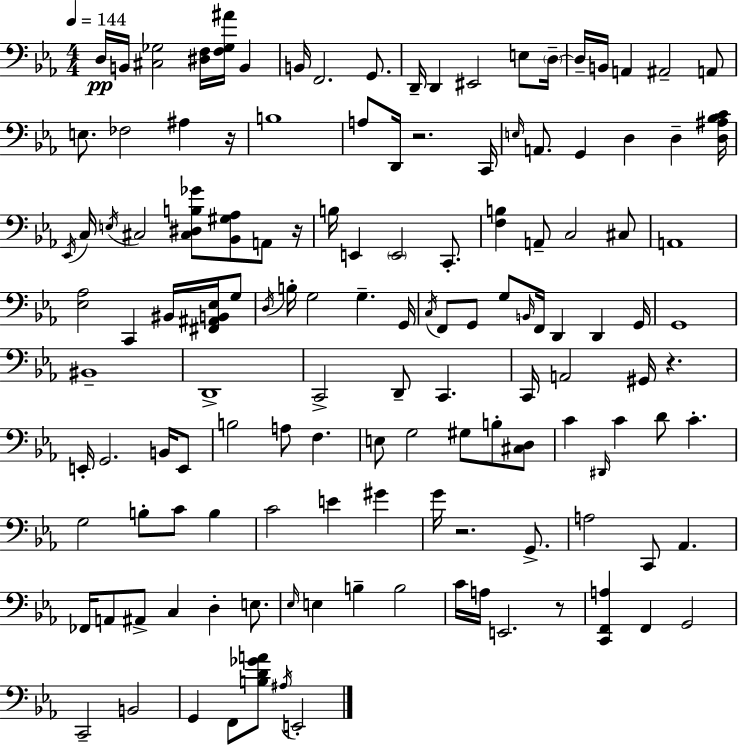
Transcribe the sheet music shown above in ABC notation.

X:1
T:
M:4/4
L:1/8
Q:1/4=144
K:Cm clef=bass
!pp!D,/2 =B,,/2 [^C,_G,]4 [^D,F,]/2 [F,_G,^A]/2 =B,,2 | =B,,/2 F,,6 G,,3/2 | !tenuto!D,,/2 D,,2 ^E,,4 =E, !tenuto!D,/2- | !tenuto!D,/2 =B,,/2 =A,,2 !tenuto!^A,,4 =A,, |
=E,3/2 _F,4 ^A,2 z/2 | =B,8 | =A, D,,/2 z6 C,,/2 | {=E,/2} =A,,3/2 G,,2 D,2 !tenuto!D,2 [D,^A,B,C]/2 |
{/E,,/2} C,/2 {/=E,/2} ^C,4 [^C,^D,=B,_G] [_B,,^G,A,] =A,, z/2 | =B,/2 =E,,2 =E,,4 .C,,3/2 | [F,=B,]2 !tenuto!=A,, C,4 ^C, | =A,,8 |
[E,A,]4 C,,2 ^B,,/2 [^F,,^A,,=B,,E,]/2 G, | {/D,/2} .=B,/2 G,4 !tenuto!G,3 G,,/2 | {/C,/2} F,, G,, G, {=B,,/2} F,,/2 D,,2 D,,2 G,,/2 | G,,8 |
!tenuto!^B,,8 | !accent!D,,8 | !accent!C,,4 !tenuto!D,, C,,3 | C,,/2 =A,,4 ^G,,/2 z3 |
.=E,,/2 G,,6 =B,,/2 =E,, | =B,4 =A, F,3 | =E, G,4 ^G, .=B, [^C,D,] | C2 {^D,,/2} C2 =D .C3 |
G,4 .=B, C =B,2 | C4 =E2 ^G2 | G/2 z6 !accent!G,,3/2 | =A,4 C,, _A,,3 |
_F,,/2 =A,, !accent!^A,, C,2 .D,2 =E,3/2 | {E,/2} =E,2 !tenuto!=B,2 =B,4 | C/2 =A,/2 =E,,6 z | [C,,F,,=A,]2 F,,2 G,,4 |
!tenuto!C,,4 =B,,4 | G,,2 F,, [=B,D_G=A] {/^A,/2} .=E,,4 |]